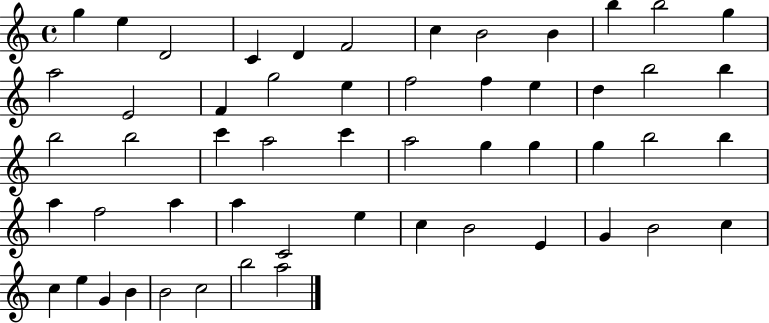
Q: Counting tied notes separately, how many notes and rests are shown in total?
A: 54